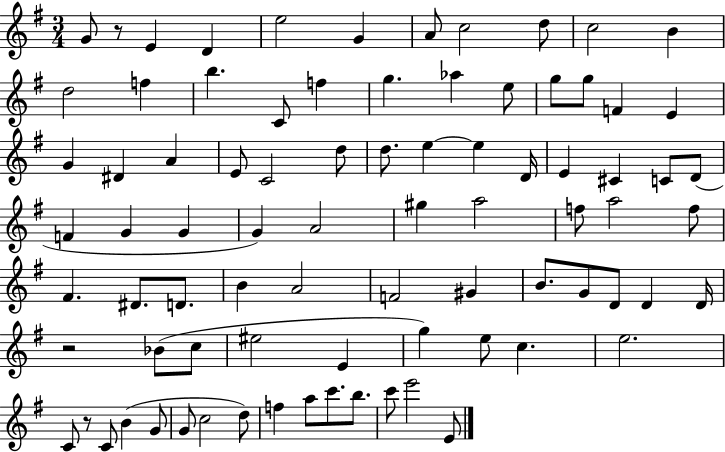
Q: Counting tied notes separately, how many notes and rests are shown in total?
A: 83